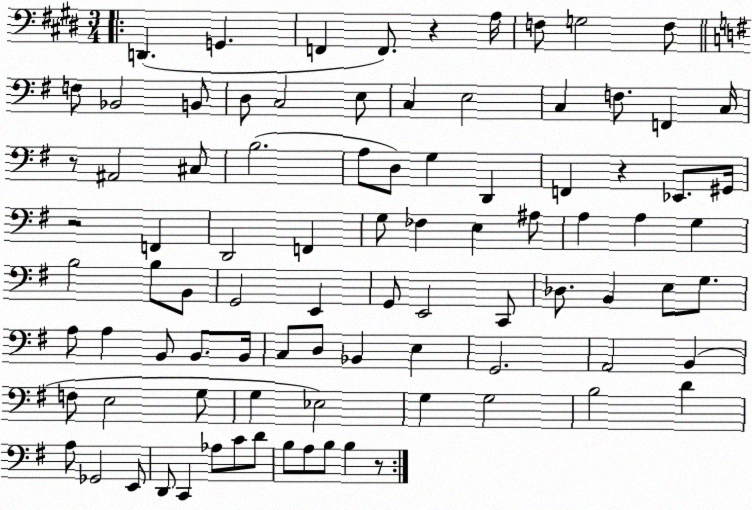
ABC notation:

X:1
T:
M:3/4
L:1/8
K:E clef=bass
|: (=D,,3 =G,,3 | =F,,2 =F,,3/2) z2 A,/2 | =F, =G,4 =F, ||
K:G clef=bass
=F, _B,,4 =B,, | D, C,4 E, | C,2 E,4 | C,2 =F,3/2 =F,,2 C,/2 |
z ^A,,4 ^C, | (B,6 | A, D,) G,2 D,,2 | =F,,2 z2 _E,,3/2 ^G,,/2 |
z4 =F,,2 | D,,4 =F,,2 | G, _F,2 E,2 ^A, | A,2 A,2 G,2 |
B,4 B, B,, | G,,4 E,,2 | G,, E,,4 C,, | _D,3/2 B,,2 E, G,3/2 |
A, A,2 B,, B,,3/2 B,,/2 | C, D, _B,,2 E,2 | G,,6 | A,,4 (B,,2 |
=F, E,4 G, | G,2 _E,4) | G,2 G,4 | B,4 D2 |
A, _G,,4 E,, | D,, C,,2 _A, C D | B, A, B, B,2 z :|